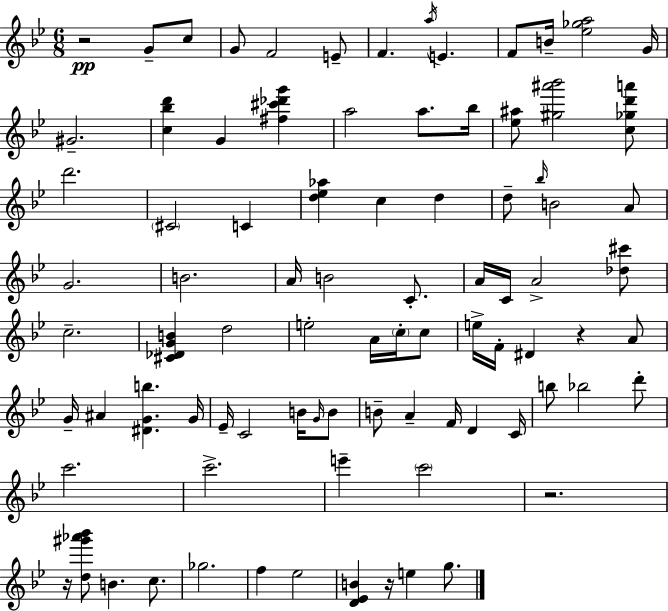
R/h G4/e C5/e G4/e F4/h E4/e F4/q. {A5/s} E4/q. F4/e B4/s [Eb5,Gb5,A5]/h G4/s G#4/h. [C5,Bb5,D6]/q G4/q [F#5,C#6,Db6,G6]/q A5/h A5/e. Bb5/s [Eb5,A#5]/e [G#5,A#6,Bb6]/h [C5,Gb5,D6,A6]/e D6/h. C#4/h C4/q [D5,Eb5,Ab5]/q C5/q D5/q D5/e {Bb5/s} B4/h A4/e G4/h. B4/h. A4/s B4/h C4/e. A4/s C4/s A4/h [Db5,C#6]/e C5/h. [C#4,Db4,G4,B4]/q D5/h E5/h A4/s C5/s C5/e E5/s F4/s D#4/q R/q A4/e G4/s A#4/q [D#4,G4,B5]/q. G4/s Eb4/s C4/h B4/s {G4/s} B4/e B4/e A4/q F4/s D4/q C4/s B5/e Bb5/h D6/e C6/h. C6/h. E6/q C6/h R/h. R/s [D5,G#6,Ab6,Bb6]/e B4/q. C5/e. Gb5/h. F5/q Eb5/h [D4,Eb4,B4]/q R/s E5/q G5/e.